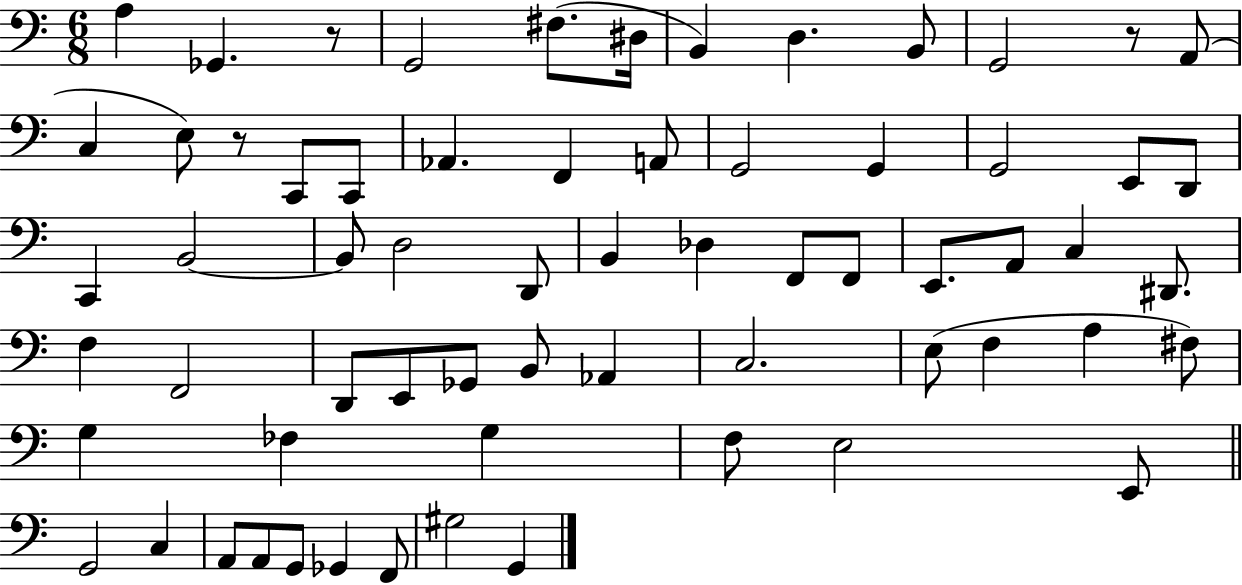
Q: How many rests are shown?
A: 3